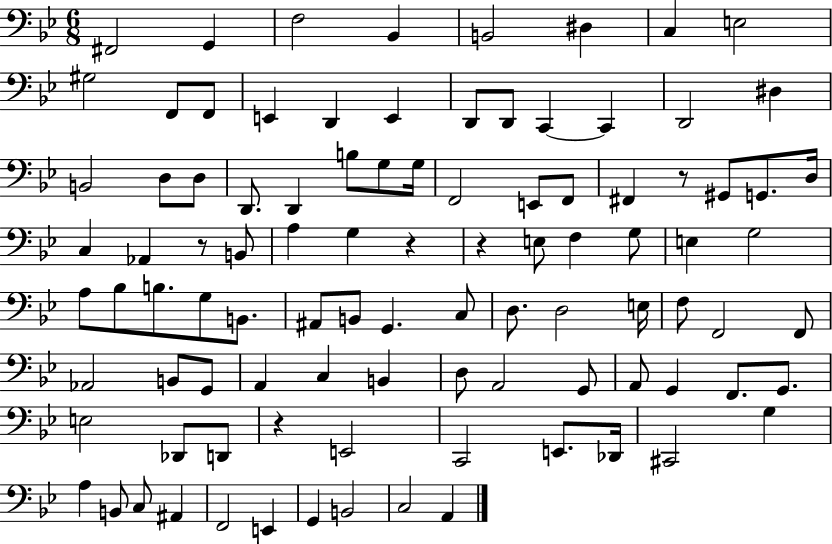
{
  \clef bass
  \numericTimeSignature
  \time 6/8
  \key bes \major
  fis,2 g,4 | f2 bes,4 | b,2 dis4 | c4 e2 | \break gis2 f,8 f,8 | e,4 d,4 e,4 | d,8 d,8 c,4~ c,4 | d,2 dis4 | \break b,2 d8 d8 | d,8. d,4 b8 g8 g16 | f,2 e,8 f,8 | fis,4 r8 gis,8 g,8. d16 | \break c4 aes,4 r8 b,8 | a4 g4 r4 | r4 e8 f4 g8 | e4 g2 | \break a8 bes8 b8. g8 b,8. | ais,8 b,8 g,4. c8 | d8. d2 e16 | f8 f,2 f,8 | \break aes,2 b,8 g,8 | a,4 c4 b,4 | d8 a,2 g,8 | a,8 g,4 f,8. g,8. | \break e2 des,8 d,8 | r4 e,2 | c,2 e,8. des,16 | cis,2 g4 | \break a4 b,8 c8 ais,4 | f,2 e,4 | g,4 b,2 | c2 a,4 | \break \bar "|."
}